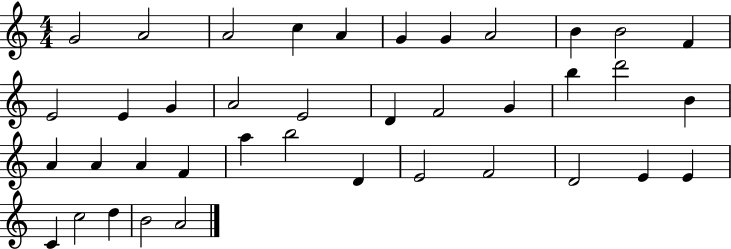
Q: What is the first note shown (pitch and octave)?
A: G4